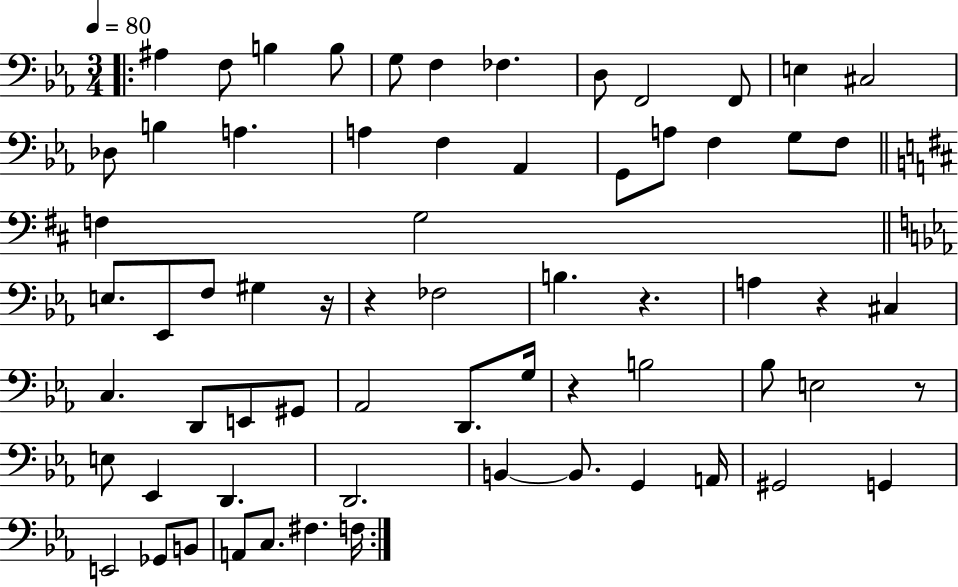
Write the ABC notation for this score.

X:1
T:
M:3/4
L:1/8
Q:1/4=80
K:Eb clef=bass
|: ^A,2 F, =B,2 =B, | G, F,2 _F,3 | D, F,,4 F,, | =E,2 ^C,4 |
_D, =B,2 =A,3 | =A,2 F,2 _A,,2 | G,, =A, F,2 G, F, ||
K:Bm clef=bass
=F,2 G,4 ||
K:Cm clef=bass
=E,3/2 _E,, F, ^G,2 z/2 | z2 _F,4 | =B,3 z3 | =A,2 z2 ^C,2 |
C,3 D,, =E,, ^G,, | A,,4 D,,3/2 G,/2 | z2 =B,4 | B, =E,4 z |
=E, _E,,2 D,,3 | D,,6 | =B,,2- =B,,3/2 G,,2 =A,,/2 | ^G,,4 =G,,2 |
=E,,4 _G,, =B,, | =A,, C,3/2 ^F,3 =F,/2 :|